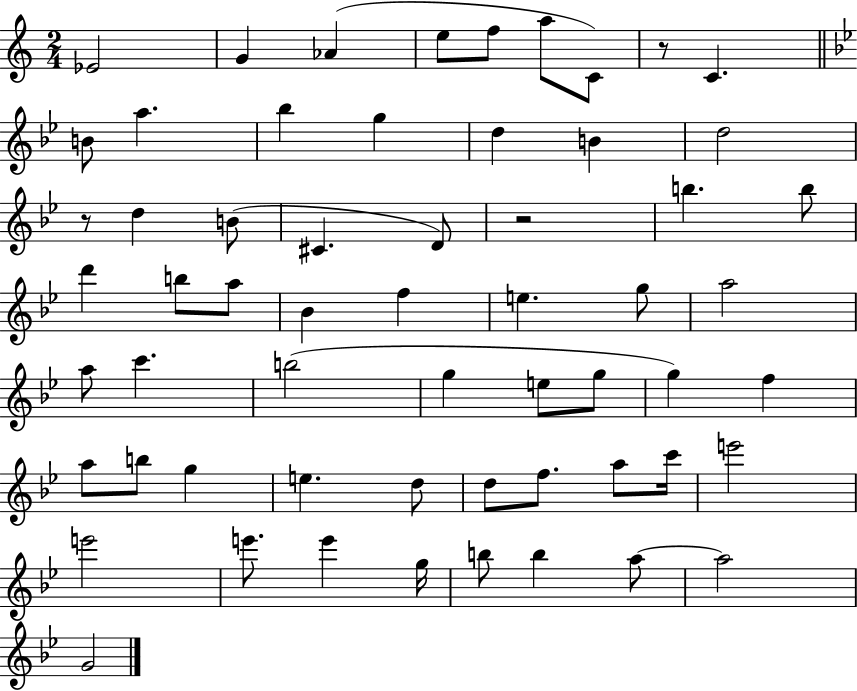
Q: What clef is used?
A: treble